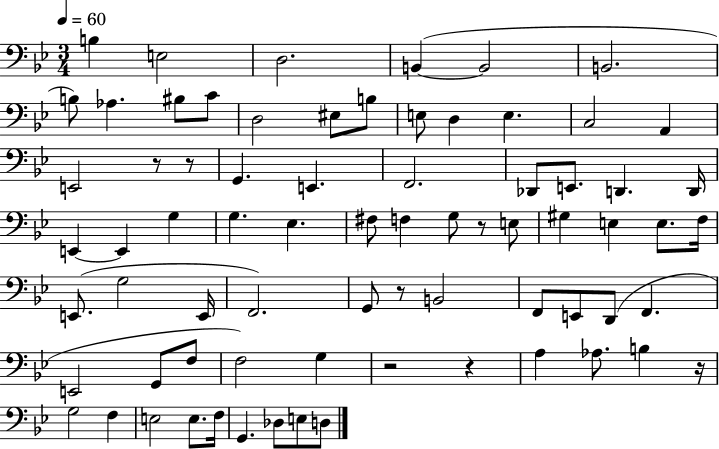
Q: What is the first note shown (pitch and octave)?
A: B3